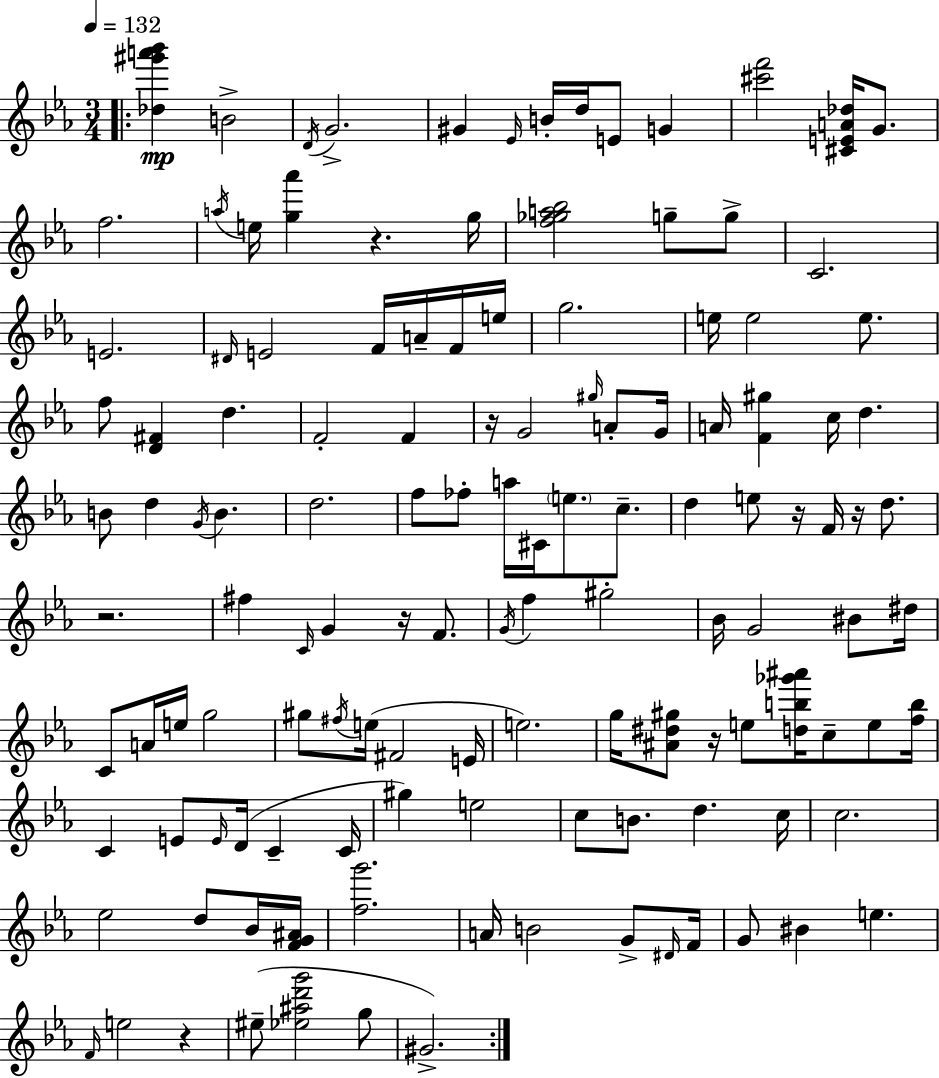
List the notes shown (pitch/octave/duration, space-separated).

[Db5,G#6,A6,Bb6]/q B4/h {D4/s} G4/h. G#4/q {Eb4/s} B4/s D5/s E4/e G4/q [C#6,F6]/h [C#4,E4,A4,Db5]/s G4/e. F5/h. {A5/s} E5/s [G5,Ab6]/q R/q. G5/s [F5,Gb5,A5,Bb5]/h G5/e G5/e C4/h. E4/h. {D#4/s} E4/h F4/s A4/s F4/s E5/s G5/h. E5/s E5/h E5/e. F5/e [D4,F#4]/q D5/q. F4/h F4/q R/s G4/h {G#5/s} A4/e G4/s A4/s [F4,G#5]/q C5/s D5/q. B4/e D5/q {G4/s} B4/q. D5/h. F5/e Fb5/e A5/s C#4/s E5/e. C5/e. D5/q E5/e R/s F4/s R/s D5/e. R/h. F#5/q {C4/s} G4/q R/s F4/e. {G4/s} F5/q G#5/h Bb4/s G4/h B#4/e D#5/s C4/e A4/s E5/s G5/h G#5/e {F#5/s} E5/s F#4/h E4/s E5/h. G5/s [A#4,D#5,G#5]/e R/s E5/e [D5,B5,Gb6,A#6]/s C5/e E5/e [F5,B5]/s C4/q E4/e {E4/s} D4/s C4/q C4/s G#5/q E5/h C5/e B4/e. D5/q. C5/s C5/h. Eb5/h D5/e Bb4/s [F4,G4,A#4]/s [F5,G6]/h. A4/s B4/h G4/e {D#4/s} F4/s G4/e B#4/q E5/q. {F4/s} E5/h R/q E#5/e [Eb5,A#5,D6,G6]/h G5/e G#4/h.